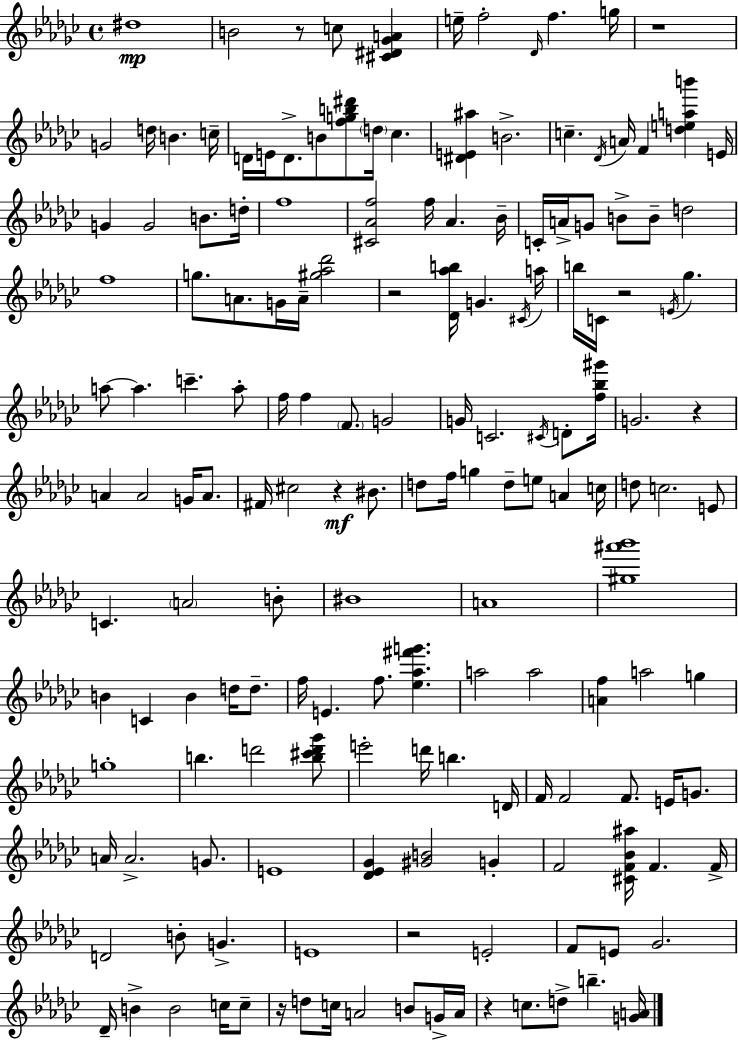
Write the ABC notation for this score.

X:1
T:
M:C
L:1/8
K:Ebm
!mp!^d8 | =B4 z =c [^C^DG=A]2 | !tenuto!=e/2 .f4 {D/2} f3 =g/2 | z8 |
=G4 =d/2 =B3 !tenuto!=c/2 | =D/2 =E/2 !accent!=D3/2 =B [f=g=b^d'] =d/2 c3 | [^D=E^a]2 !accent!=B6 | !tenuto!=c3 {/D/2} =A/2 F2 [=d=e=a=b']2 =E/2 |
=G2 =G4 =B3/2 .=d/2 | f8 | [^CAf]4 f/2 A3 !tenuto!B/2 | .=C/2 !accent!=A/2 =G !accent!=B !tenuto!=B =d4 |
f8 | =g3/2 =A3/2 =G/2 !tenuto!=A/2 [^g_ad']4 | z4 [Da=b]/2 =G3 {/^C/2} =a/2 | =b/2 =C/2 z4 {/=E/2} g3 |
=a- =a3 !tenuto!=c'3 .=a | f/2 f2 F3/2 =G4 | =G/2 =C6 {/^C/2} .=D [fb^g']/2 | =G6 z2 |
=A2 =A4 =G/2 =A3/2 | ^F/2 ^c4 !mf!z2 ^B3/2 | =d f/2 =g2 !tenuto!=d =e =A2 =c/2 | =d =c6 =E |
=C3 =A4 .=B | ^B8 | =A8 | [^g^a'b']8 |
=B2 =C2 =B2 =d/2 !tenuto!=d3/2 | f/2 =E3 f3/2 [_ea^f'=g']3 | =a4 =a4 | [=Af]2 =a4 =g2 |
.=g8 | =b3 =d'4 [=b^c'=d'g'] | .=e'4 =d'/2 =b3 =D/2 | F/2 F4 F3/2 =E/2 =G3/2 |
=A/2 !accent!=A6 =G3/2 | =E8 | [DEG]2 [^G=B]4 .=G2 | F4 [^CFB^a]/2 F3 !accent!F/2 |
=D4 .=B !accent!=G3 | =E8 | z4 .=E4 | F =E G6 |
!tenuto!D/2 !accent!=B2 =B4 =c/2 !tenuto!=c | z/2 =d =c/2 =A4 =B !accent!=G/2 =A/2 | z2 =c3/2 !accent!=d !tenuto!=b3 [=G=A]/2 |]